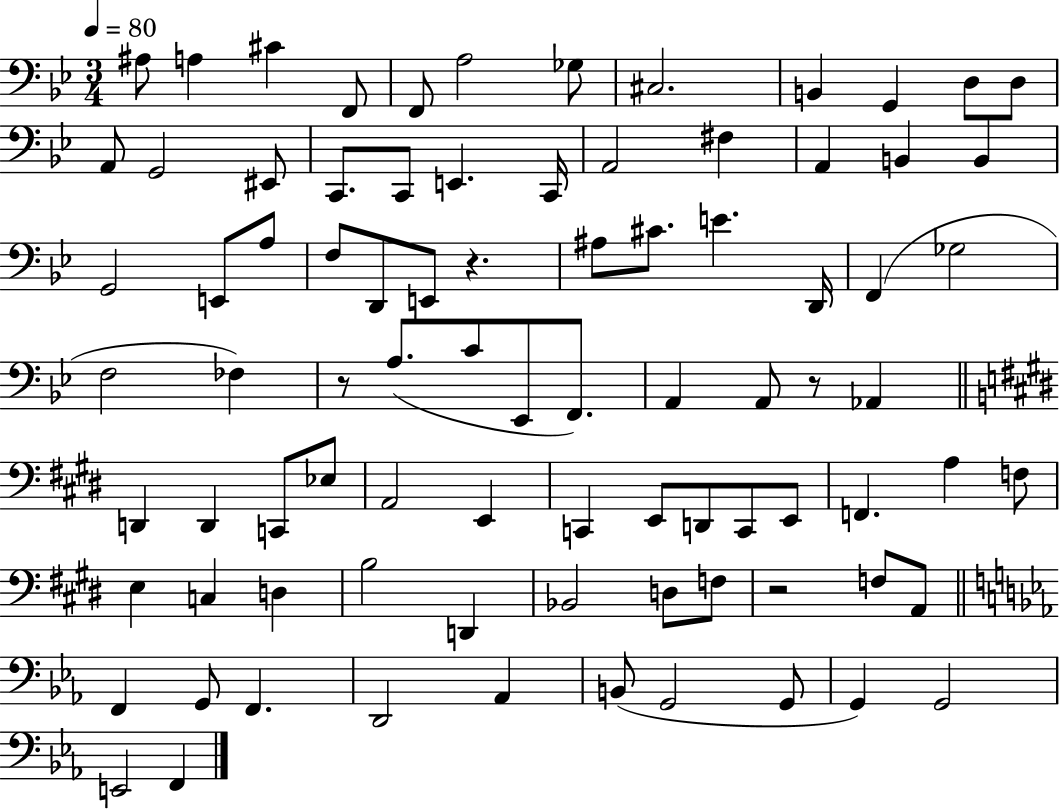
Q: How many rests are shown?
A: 4